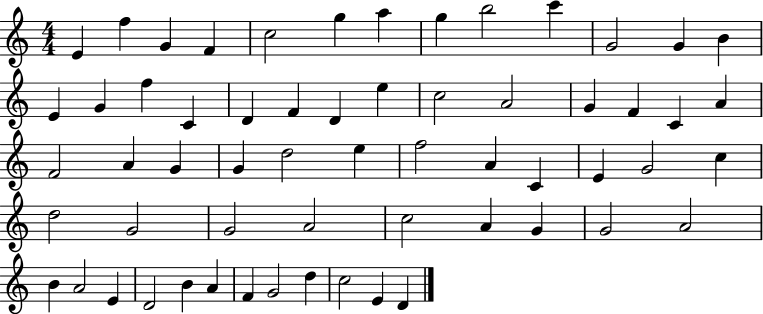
E4/q F5/q G4/q F4/q C5/h G5/q A5/q G5/q B5/h C6/q G4/h G4/q B4/q E4/q G4/q F5/q C4/q D4/q F4/q D4/q E5/q C5/h A4/h G4/q F4/q C4/q A4/q F4/h A4/q G4/q G4/q D5/h E5/q F5/h A4/q C4/q E4/q G4/h C5/q D5/h G4/h G4/h A4/h C5/h A4/q G4/q G4/h A4/h B4/q A4/h E4/q D4/h B4/q A4/q F4/q G4/h D5/q C5/h E4/q D4/q